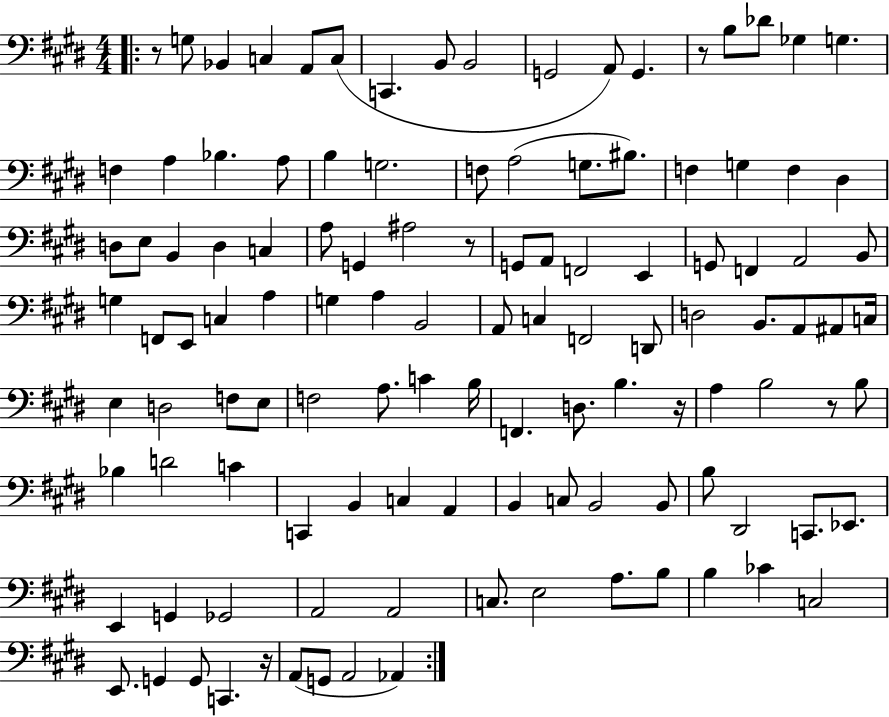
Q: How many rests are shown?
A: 6